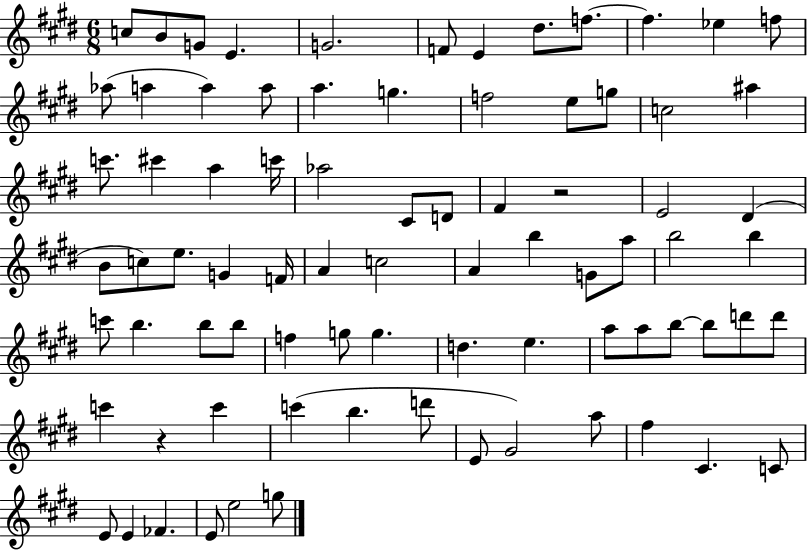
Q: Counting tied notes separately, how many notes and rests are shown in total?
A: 80